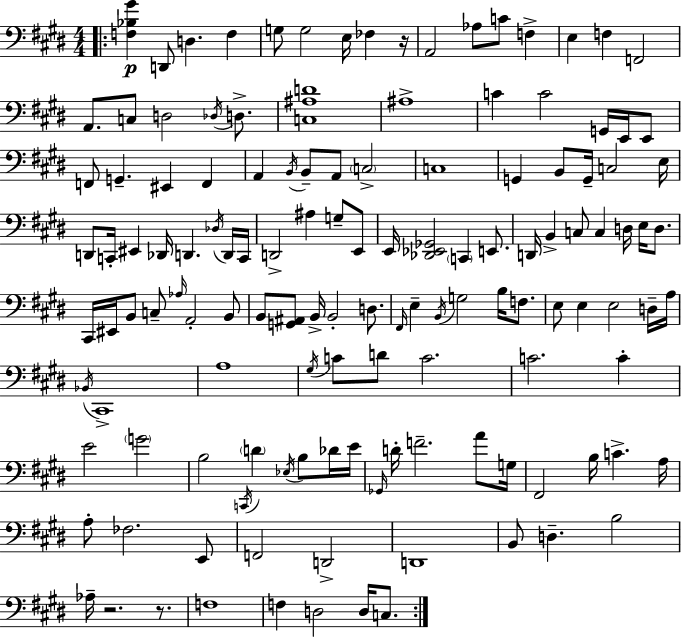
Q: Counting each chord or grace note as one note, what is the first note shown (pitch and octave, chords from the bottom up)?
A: [F3,Bb3,G#4]